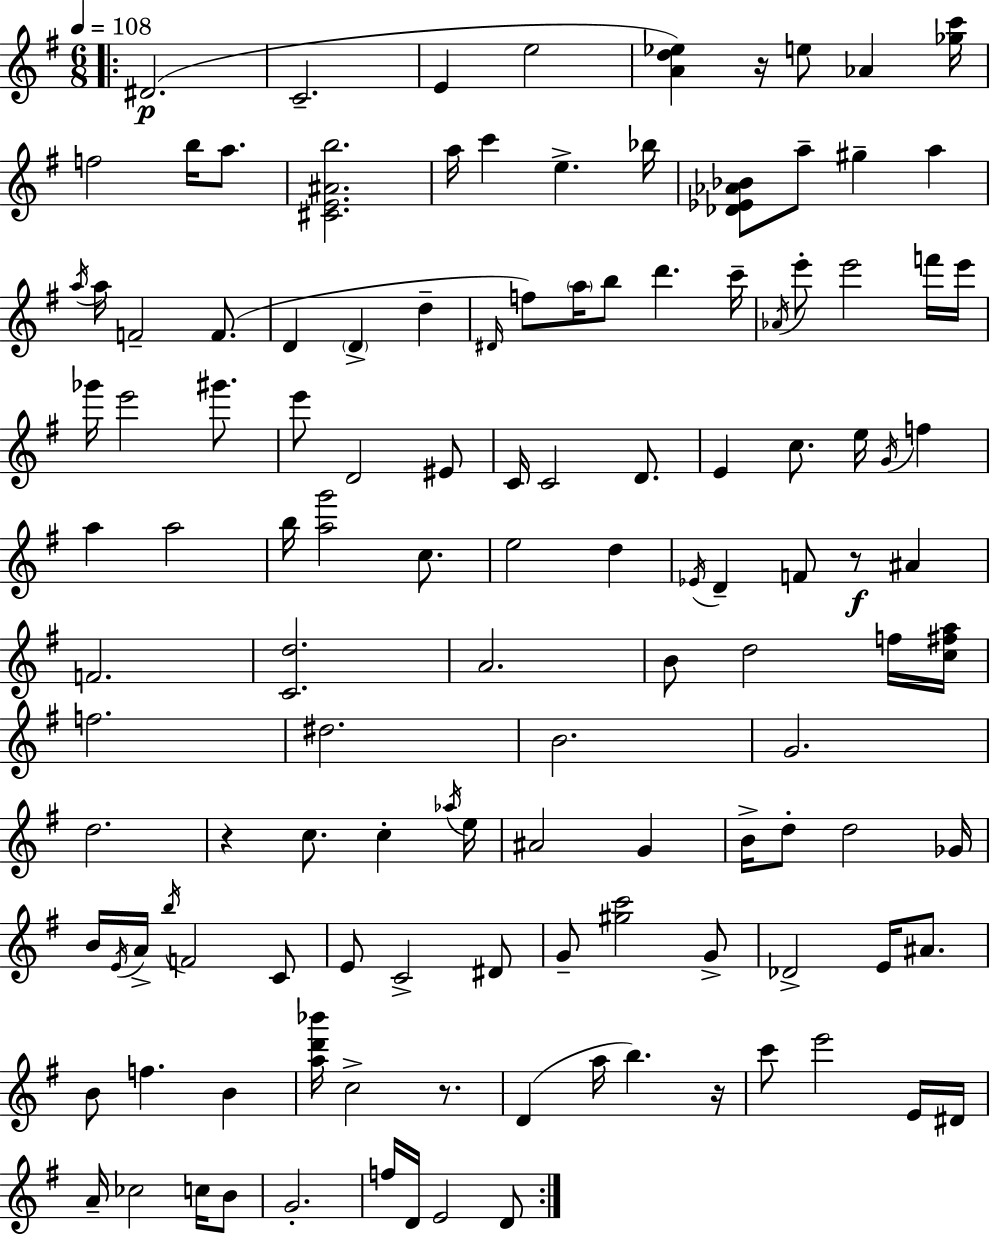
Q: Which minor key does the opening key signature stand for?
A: E minor